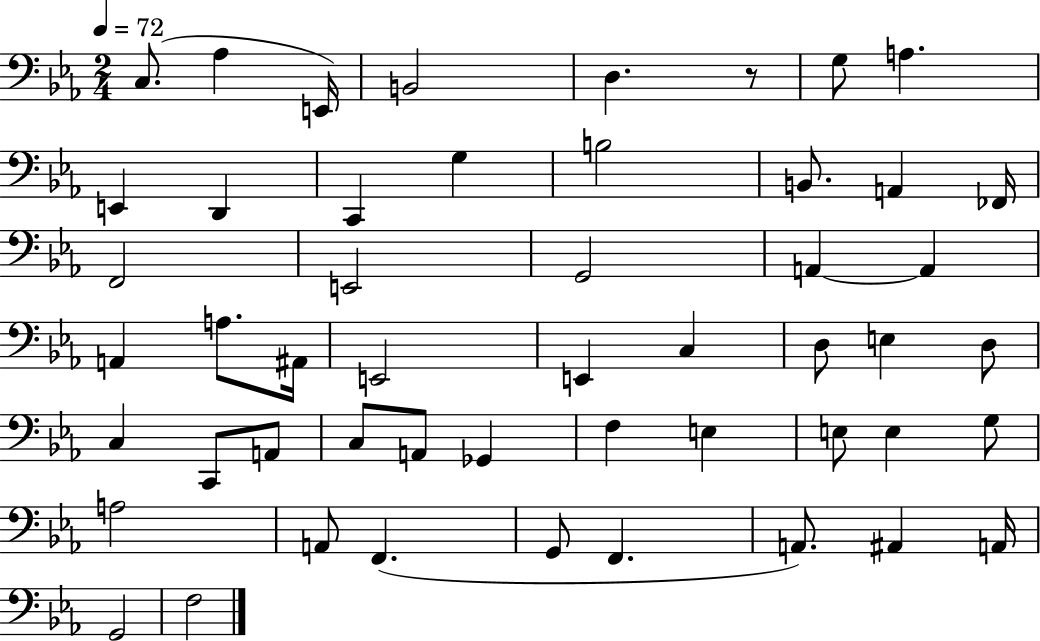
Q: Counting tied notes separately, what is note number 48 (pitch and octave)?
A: A2